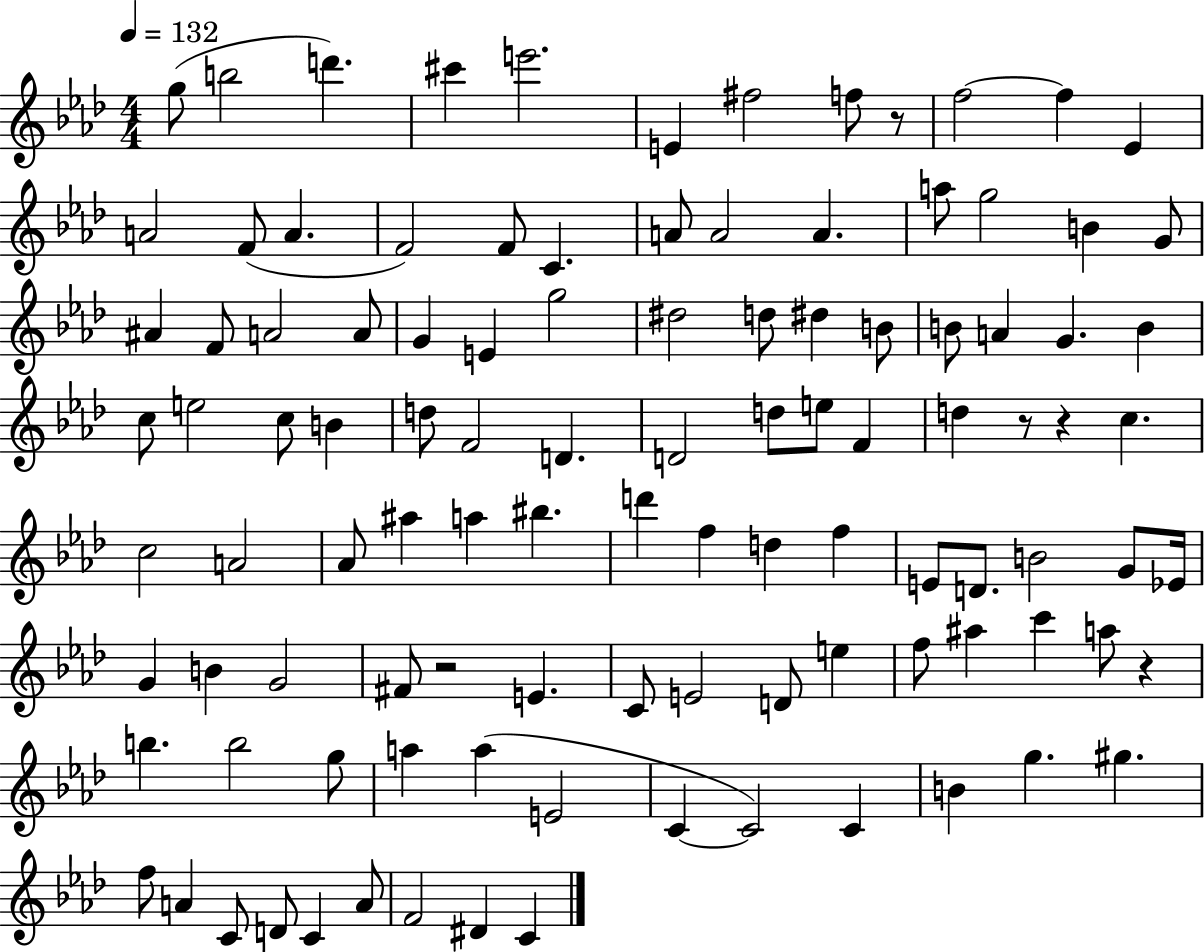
{
  \clef treble
  \numericTimeSignature
  \time 4/4
  \key aes \major
  \tempo 4 = 132
  g''8( b''2 d'''4.) | cis'''4 e'''2. | e'4 fis''2 f''8 r8 | f''2~ f''4 ees'4 | \break a'2 f'8( a'4. | f'2) f'8 c'4. | a'8 a'2 a'4. | a''8 g''2 b'4 g'8 | \break ais'4 f'8 a'2 a'8 | g'4 e'4 g''2 | dis''2 d''8 dis''4 b'8 | b'8 a'4 g'4. b'4 | \break c''8 e''2 c''8 b'4 | d''8 f'2 d'4. | d'2 d''8 e''8 f'4 | d''4 r8 r4 c''4. | \break c''2 a'2 | aes'8 ais''4 a''4 bis''4. | d'''4 f''4 d''4 f''4 | e'8 d'8. b'2 g'8 ees'16 | \break g'4 b'4 g'2 | fis'8 r2 e'4. | c'8 e'2 d'8 e''4 | f''8 ais''4 c'''4 a''8 r4 | \break b''4. b''2 g''8 | a''4 a''4( e'2 | c'4~ c'2) c'4 | b'4 g''4. gis''4. | \break f''8 a'4 c'8 d'8 c'4 a'8 | f'2 dis'4 c'4 | \bar "|."
}